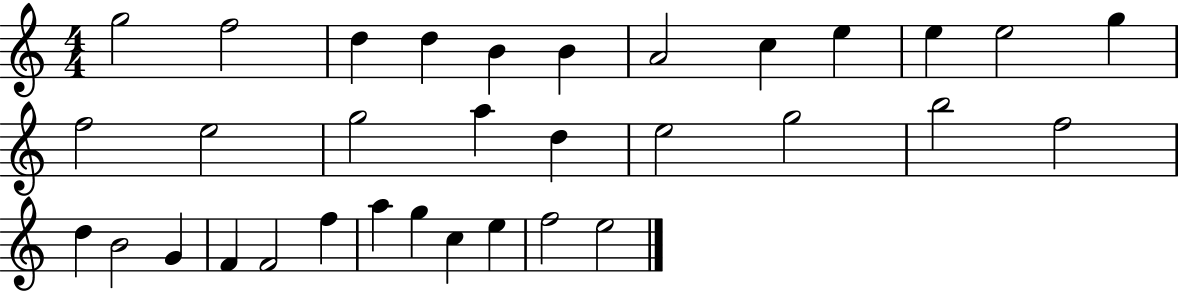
G5/h F5/h D5/q D5/q B4/q B4/q A4/h C5/q E5/q E5/q E5/h G5/q F5/h E5/h G5/h A5/q D5/q E5/h G5/h B5/h F5/h D5/q B4/h G4/q F4/q F4/h F5/q A5/q G5/q C5/q E5/q F5/h E5/h